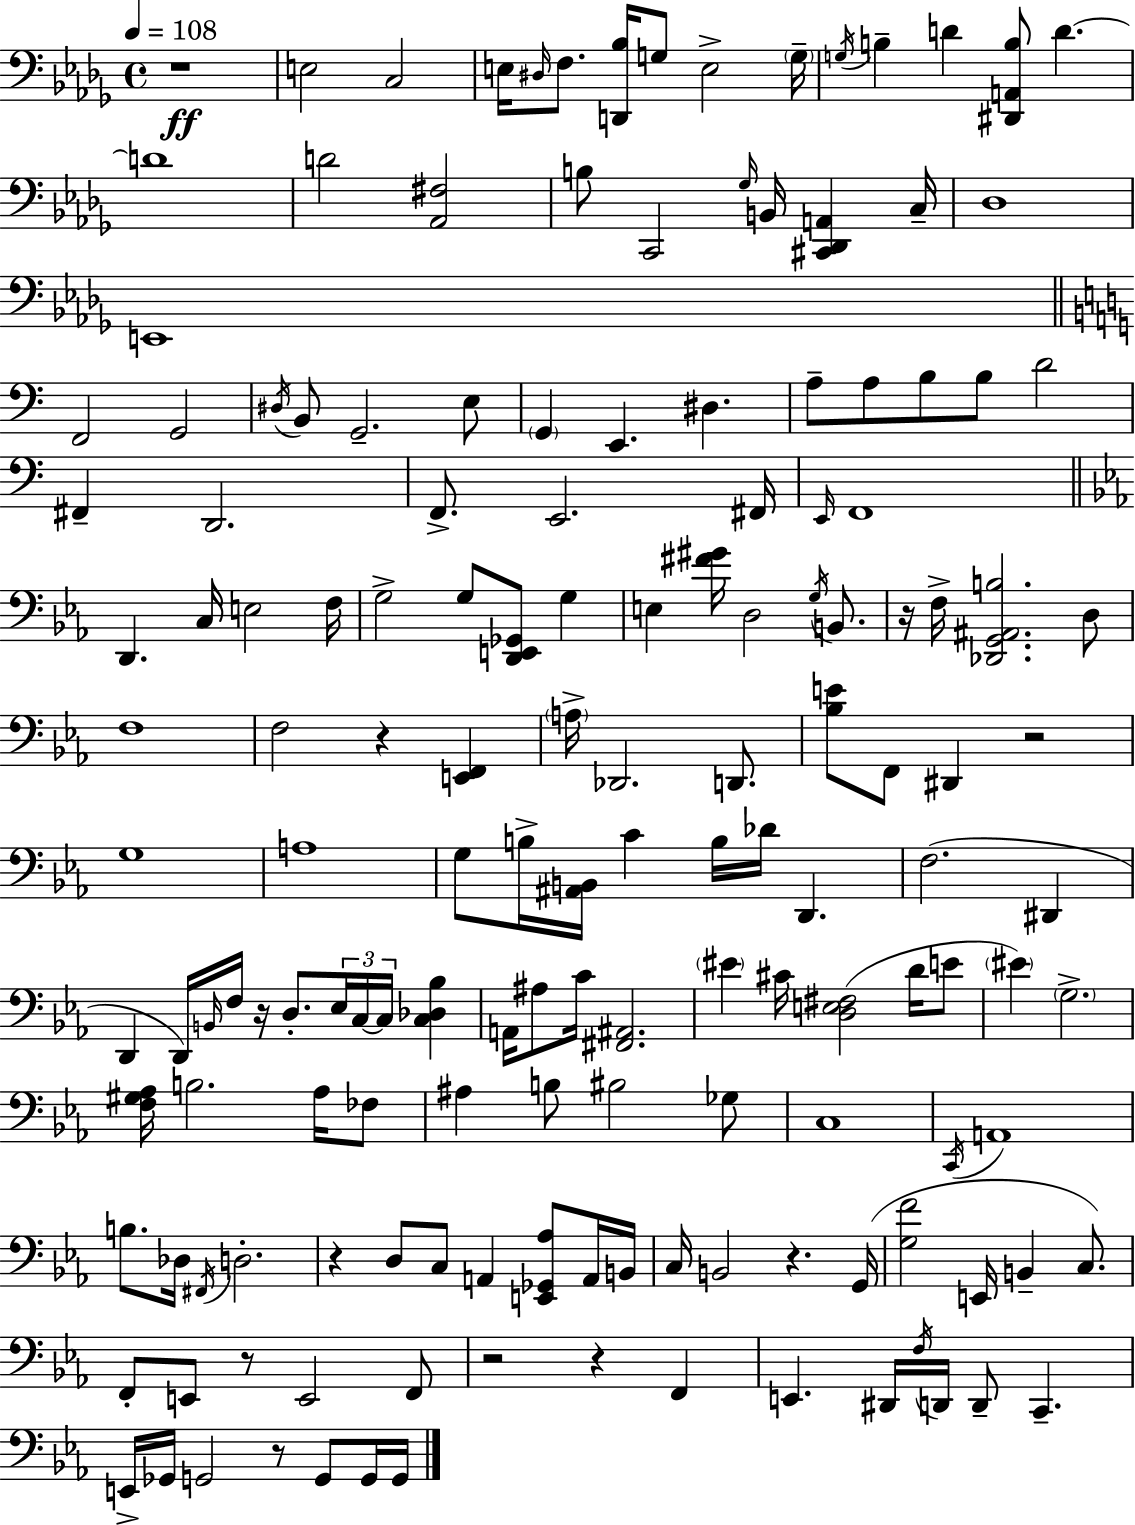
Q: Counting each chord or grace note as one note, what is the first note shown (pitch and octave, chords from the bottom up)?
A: E3